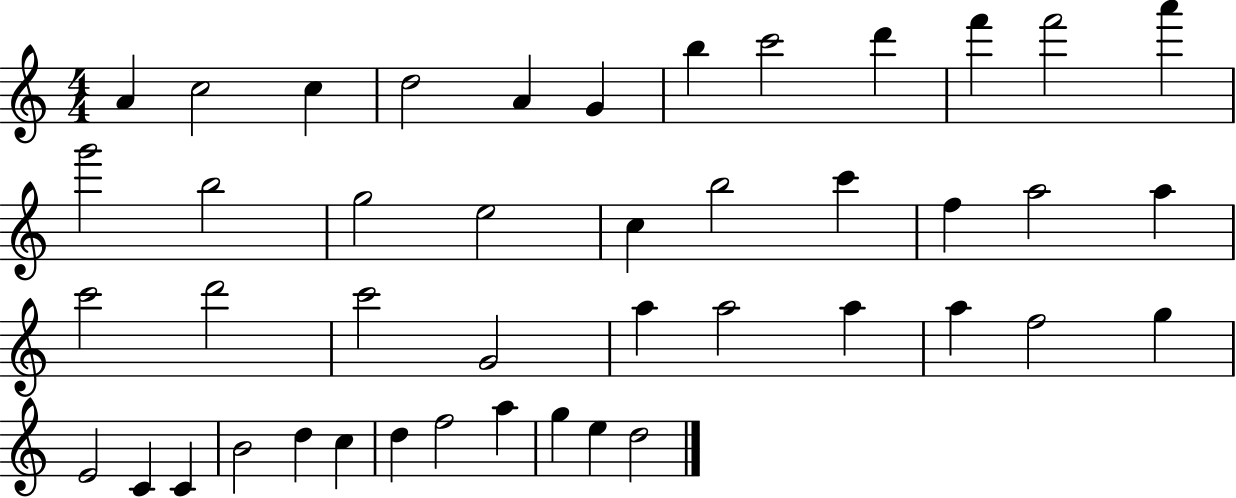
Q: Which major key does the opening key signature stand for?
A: C major